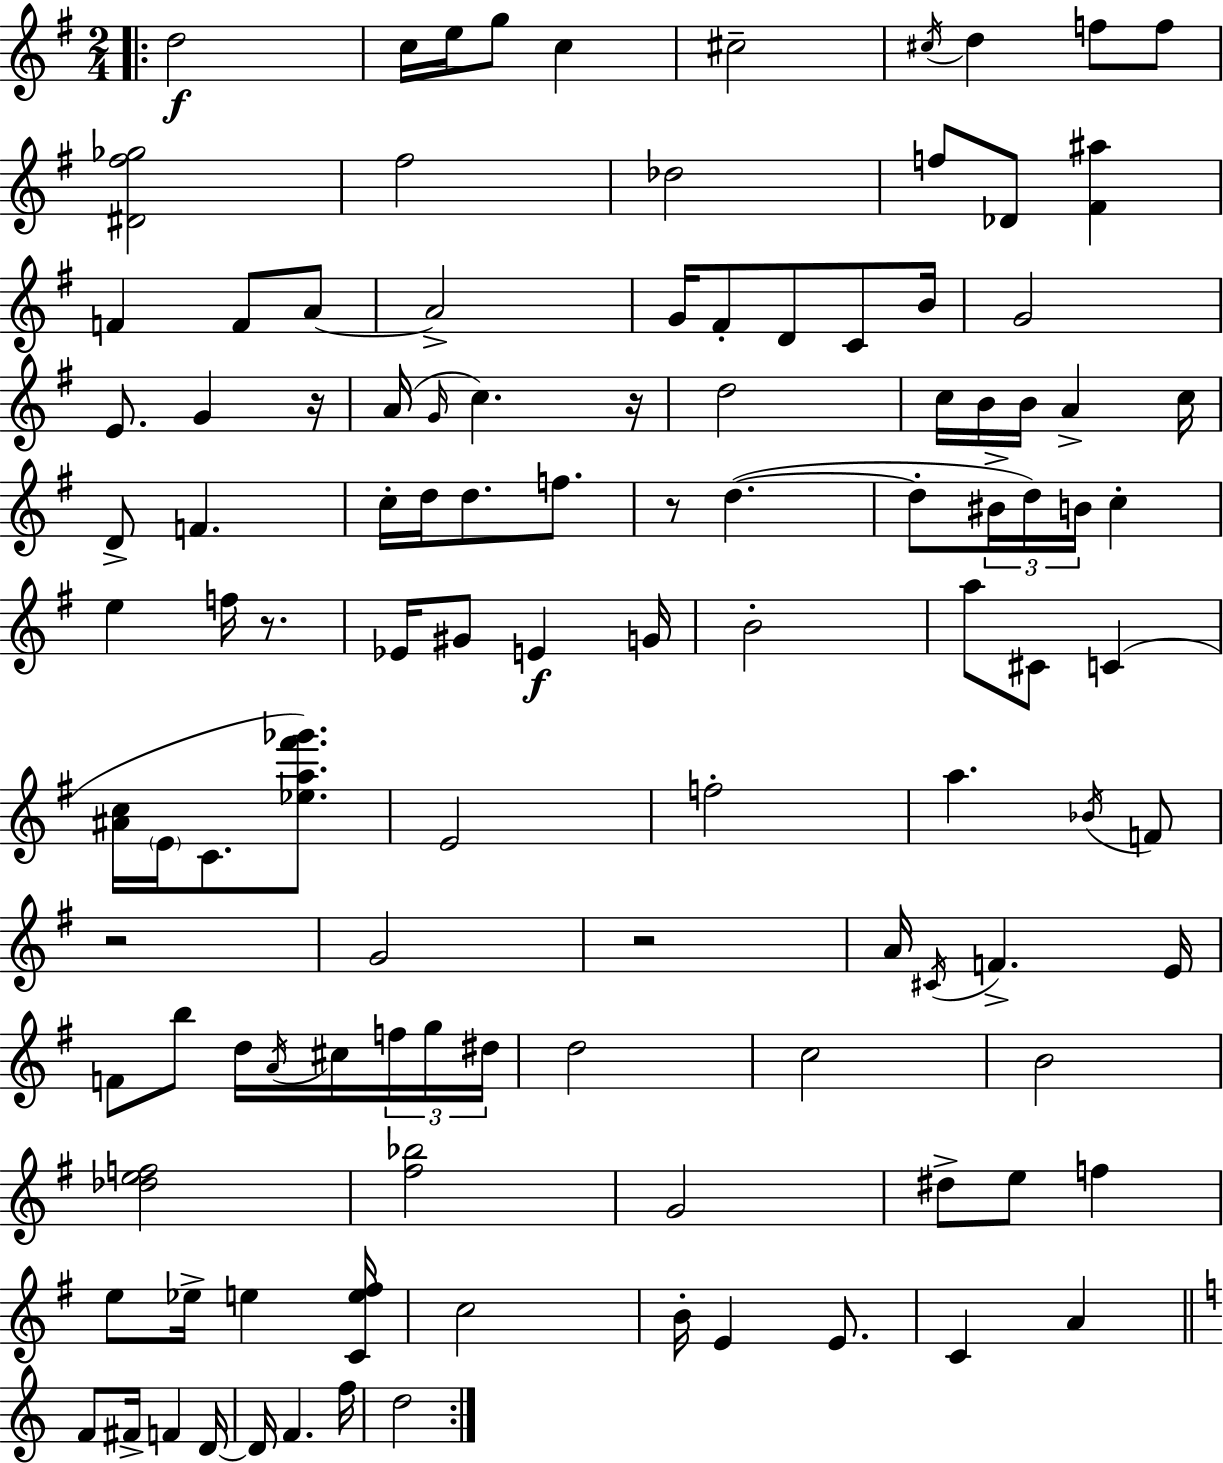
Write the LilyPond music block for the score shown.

{
  \clef treble
  \numericTimeSignature
  \time 2/4
  \key e \minor
  \repeat volta 2 { \bar ".|:" d''2\f | c''16 e''16 g''8 c''4 | cis''2-- | \acciaccatura { cis''16 } d''4 f''8 f''8 | \break <dis' fis'' ges''>2 | fis''2 | des''2 | f''8 des'8 <fis' ais''>4 | \break f'4 f'8 a'8~ | a'2-> | g'16 fis'8-. d'8 c'8 b'16 | g'2 | \break e'8. g'4 r16 | a'16( \grace { g'16 } c''4.) r16 | d''2 | c''16 b'16 b'16 a'4-> c''16 | \break d'8-> f'4. | c''16-. d''16 d''8. f''8. | r8 d''4.~( | d''8-. \tuplet 3/2 { bis'16-> d''16) b'16 } c''4-. | \break e''4 f''16 r8. | ees'16 gis'8 e'4\f g'16 | b'2-. | a''8 cis'8 c'4( | \break <ais' c''>16 \parenthesize e'16 c'8. <ees'' a'' fis''' ges'''>8.) | e'2 | f''2-. | a''4. \acciaccatura { bes'16 } f'8 | \break r2 | g'2 | r2 | a'16 \acciaccatura { cis'16 } f'4.-> e'16 | \break f'8 b''8 d''16 \acciaccatura { a'16 } cis''16 \tuplet 3/2 { f''16 g''16 dis''16 } | d''2 | c''2 | b'2 | \break <des'' e'' f''>2 | <fis'' bes''>2 | g'2 | dis''8-> e''8 f''4 | \break e''8 ees''16-> e''4 <c' e'' fis''>16 | c''2 | b'16-. e'4 e'8. | c'4 a'4 | \break \bar "||" \break \key c \major f'8 fis'16-> f'4 d'16~ | d'16 f'4. f''16 | d''2 | }
}